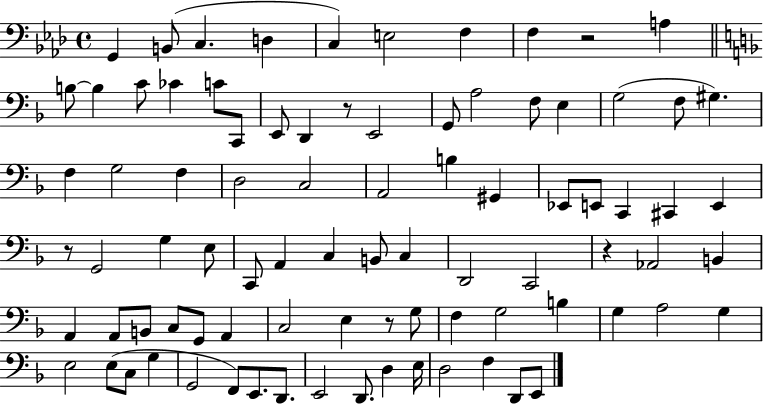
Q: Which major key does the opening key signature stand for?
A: Ab major